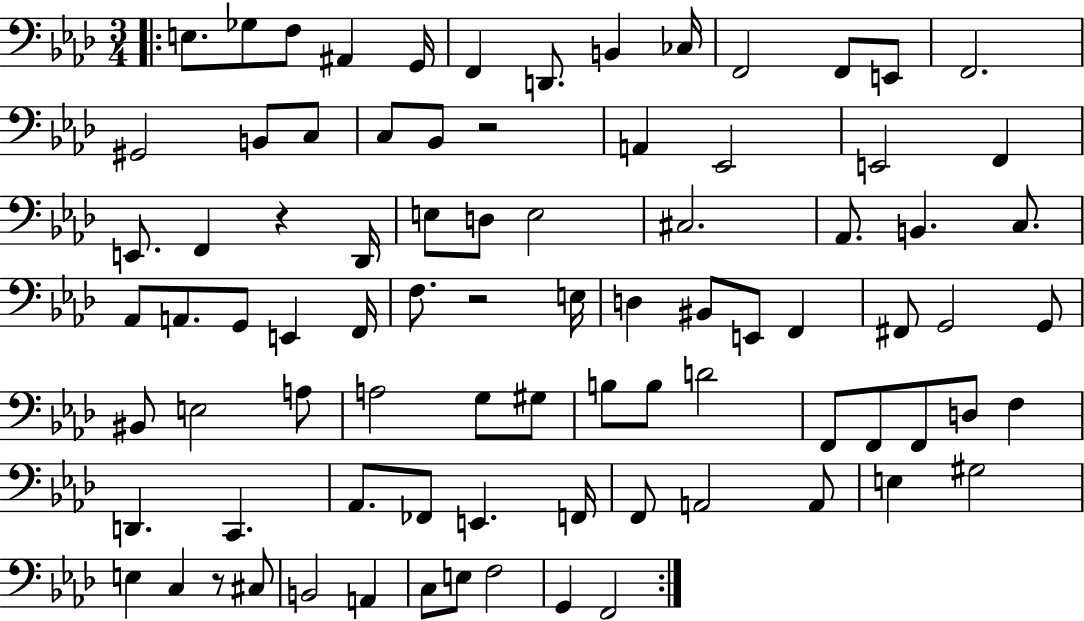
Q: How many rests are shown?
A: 4